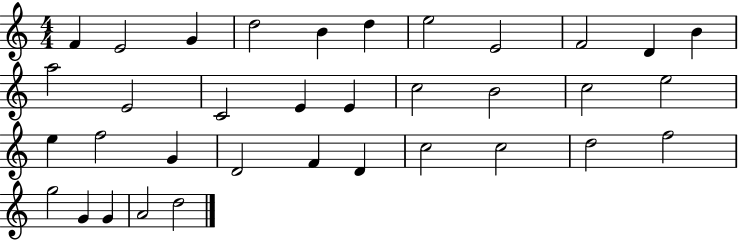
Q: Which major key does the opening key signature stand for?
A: C major